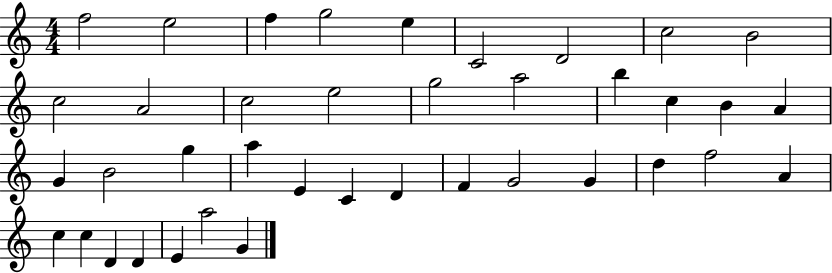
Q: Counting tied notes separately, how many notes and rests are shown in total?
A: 39